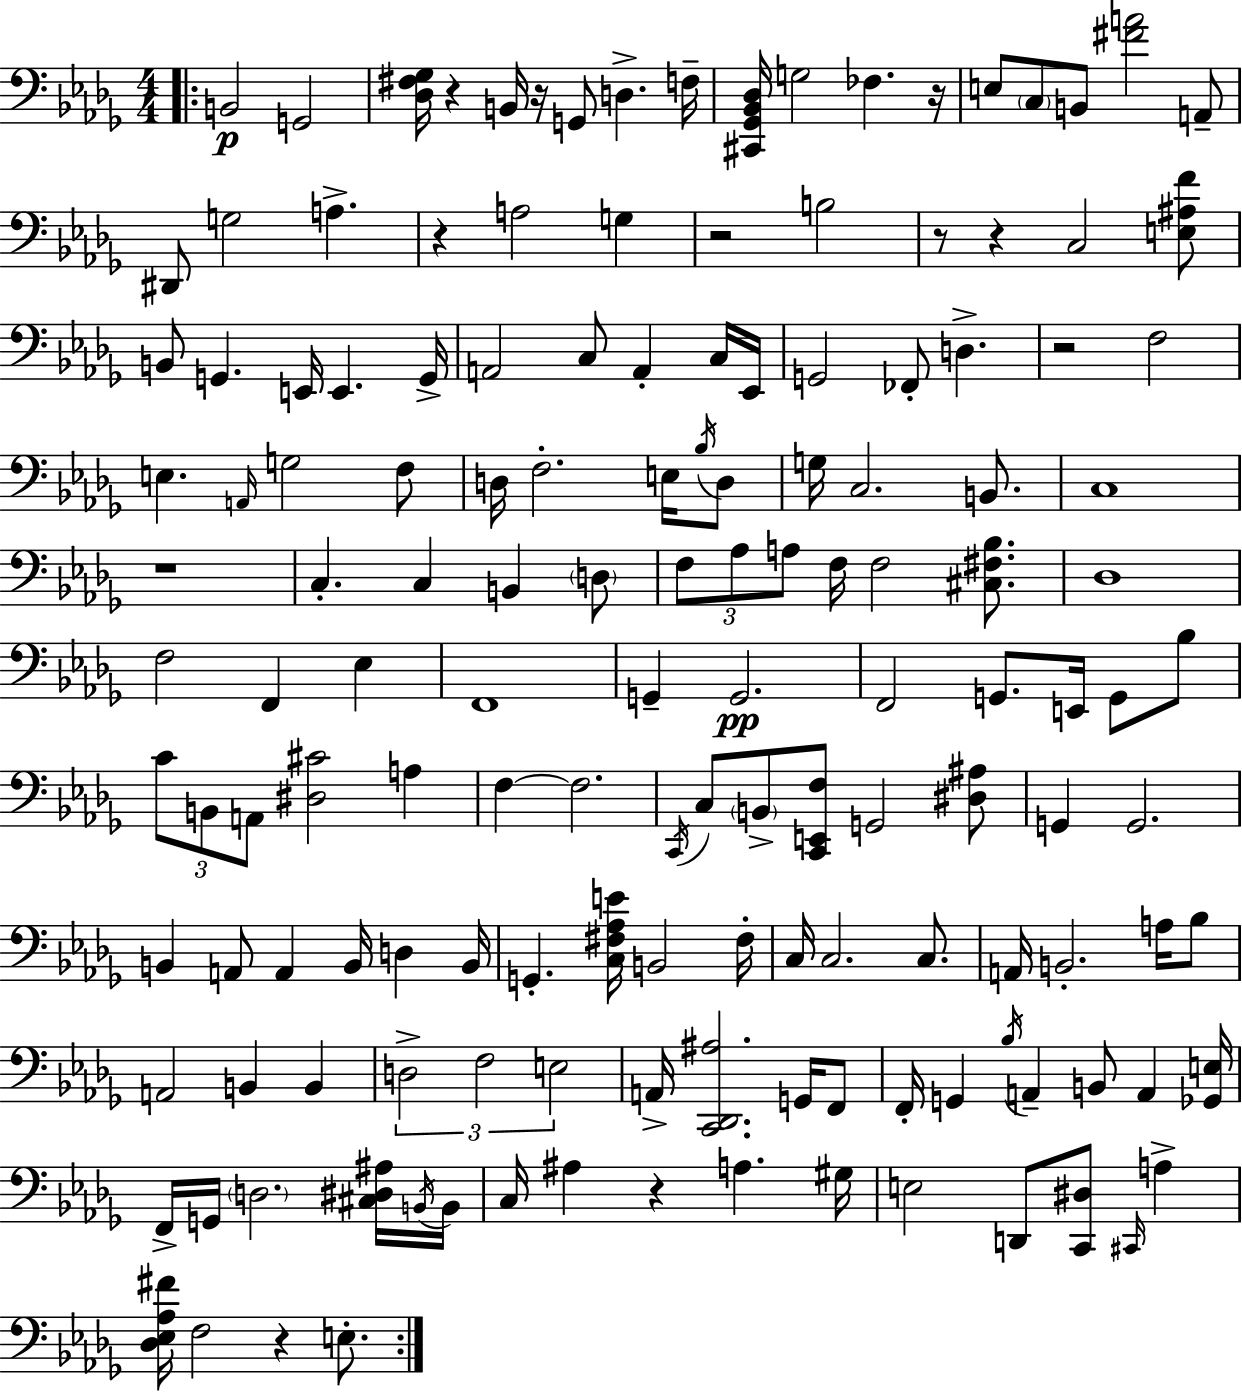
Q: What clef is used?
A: bass